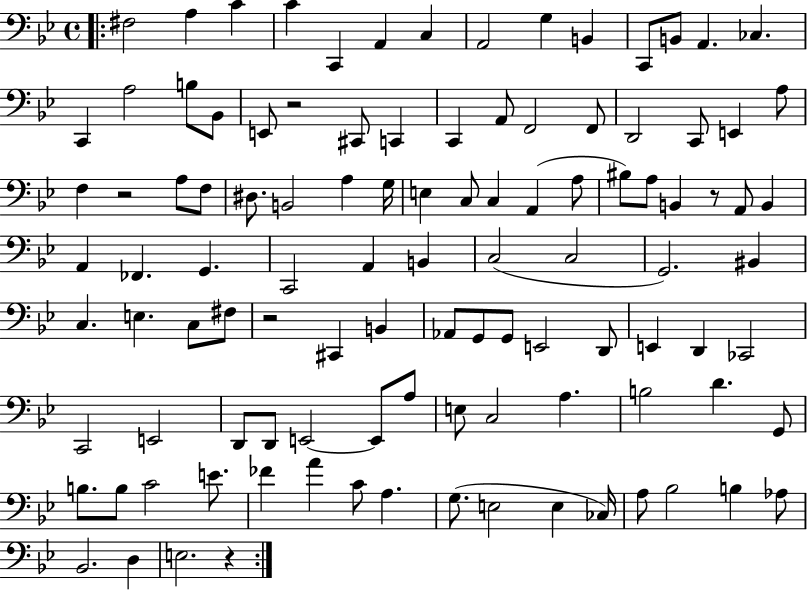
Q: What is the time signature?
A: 4/4